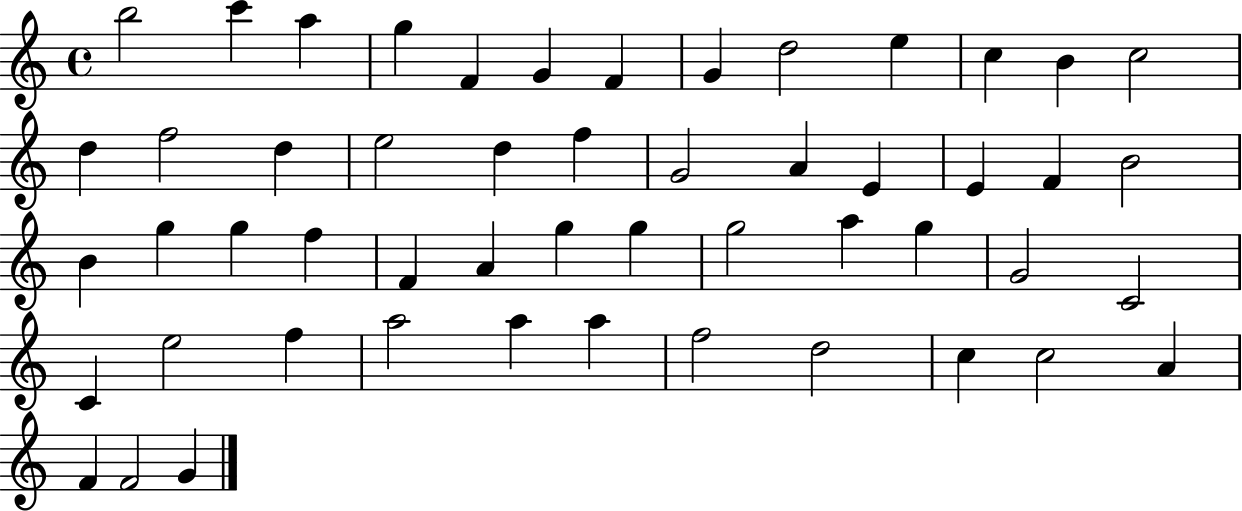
{
  \clef treble
  \time 4/4
  \defaultTimeSignature
  \key c \major
  b''2 c'''4 a''4 | g''4 f'4 g'4 f'4 | g'4 d''2 e''4 | c''4 b'4 c''2 | \break d''4 f''2 d''4 | e''2 d''4 f''4 | g'2 a'4 e'4 | e'4 f'4 b'2 | \break b'4 g''4 g''4 f''4 | f'4 a'4 g''4 g''4 | g''2 a''4 g''4 | g'2 c'2 | \break c'4 e''2 f''4 | a''2 a''4 a''4 | f''2 d''2 | c''4 c''2 a'4 | \break f'4 f'2 g'4 | \bar "|."
}